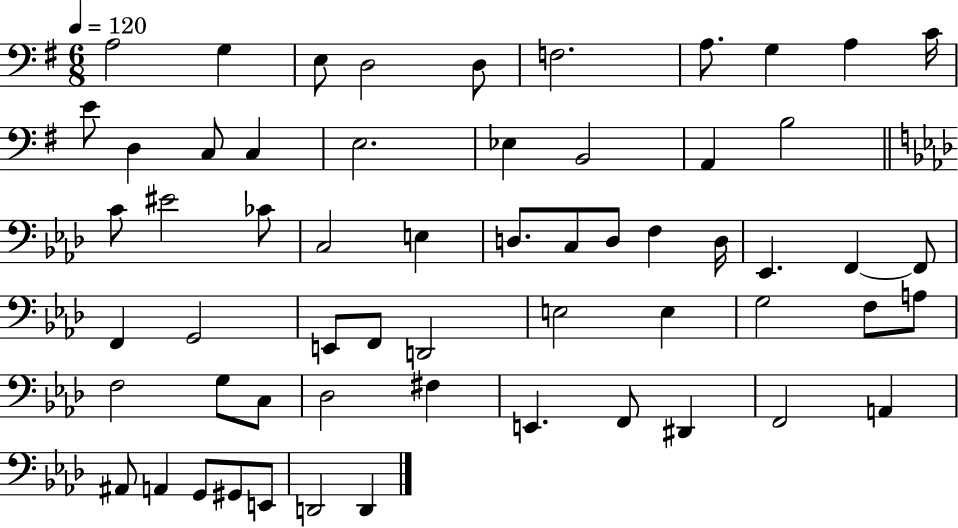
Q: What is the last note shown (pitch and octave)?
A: D2